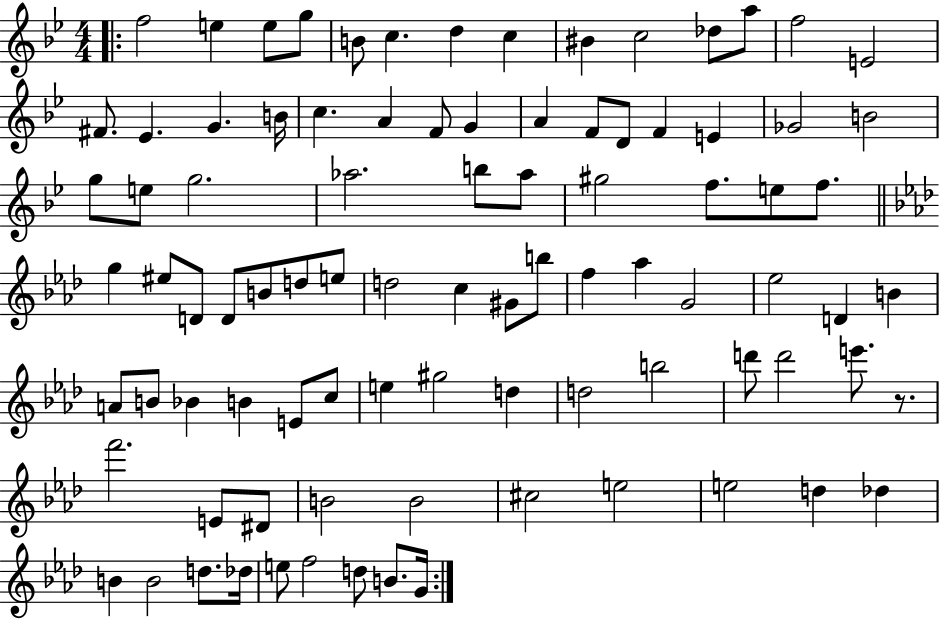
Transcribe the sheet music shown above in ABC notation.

X:1
T:
M:4/4
L:1/8
K:Bb
|: f4 =e2 =e g | =B c3 d2 c2 | ^B2 c4 _d a | f4 =E4 |
^F3/2 E3 G3 =B/2 | c3 A2 F G2 | A2 F D F2 =E2 | _G4 =B4 |
g =e g6 | _a6 =b _a | ^g4 f3/2 =e f3/2 ||
K:Fm
g2 ^e =D =D =B =d =e | =d4 c2 ^G =b | f2 a2 G4 | e4 =D2 =B2 |
=A =B _B2 =B2 =E c | =e2 ^g4 =d2 | =d4 =b4 | =d' =d'4 =e'3/2 z3/2 |
f'6 =E ^D | =B4 =B4 | ^c4 =e4 | =e4 =d2 _d2 |
=B2 =B4 =d3/2 _d/2 | =e f4 =d =B3/2 G/2 :|